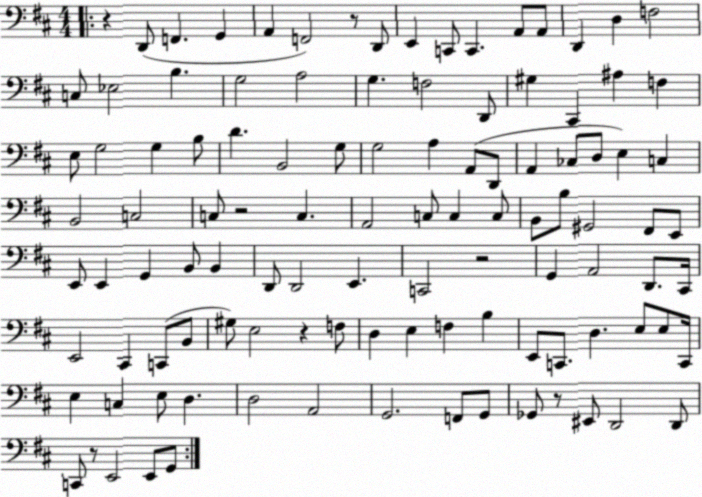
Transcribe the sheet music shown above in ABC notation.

X:1
T:
M:4/4
L:1/8
K:D clef=bass
|: z2 (D,, =F,,3 G,,2 | A,,2 =F,,4) z D,, | E,,2 =C,, =C,,3 A,, A,, | D,,2 D,2 =F,4 |
=C, _E,4 B,3 | G,4 A,4 | G,3 =F,4 D,, | ^G,2 C,,2 ^A,2 =F,2 |
E, G,4 G,2 B, | D3 B,,4 G, | G,4 A,2 (A,, D,, | A,,2 _C, D, E,2) =C,2 |
B,,4 =C,4 | =C, z4 =C,3 | A,,4 =C, =C,2 =C, | B,, B, ^G,,4 F,, E,, |
E,, E,,2 G,,2 B,, B,,2 | D,, D,,4 E,,3 | =C,,4 z4 | G,,2 A,,4 D,,3/2 C,,/2 |
E,,4 C,,2 (=C,, B,, | ^G,) E,4 z2 =F, | D,2 E,2 =F,2 B,2 | E,, =C,,3/2 D,3 E, E, =C,,/2 |
E,2 =C,2 E, D,3 | D,4 A,,4 | G,,6 =F,, G,, | _G,, z ^E,, D,,4 D,, |
=C,, z E,,4 E,, G,, :|